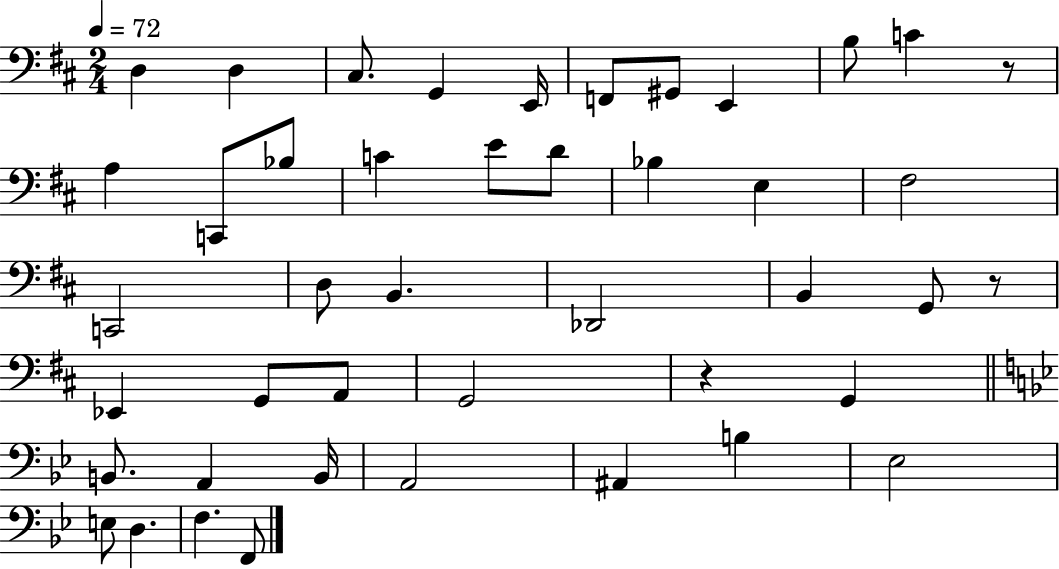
{
  \clef bass
  \numericTimeSignature
  \time 2/4
  \key d \major
  \tempo 4 = 72
  d4 d4 | cis8. g,4 e,16 | f,8 gis,8 e,4 | b8 c'4 r8 | \break a4 c,8 bes8 | c'4 e'8 d'8 | bes4 e4 | fis2 | \break c,2 | d8 b,4. | des,2 | b,4 g,8 r8 | \break ees,4 g,8 a,8 | g,2 | r4 g,4 | \bar "||" \break \key bes \major b,8. a,4 b,16 | a,2 | ais,4 b4 | ees2 | \break e8 d4. | f4. f,8 | \bar "|."
}